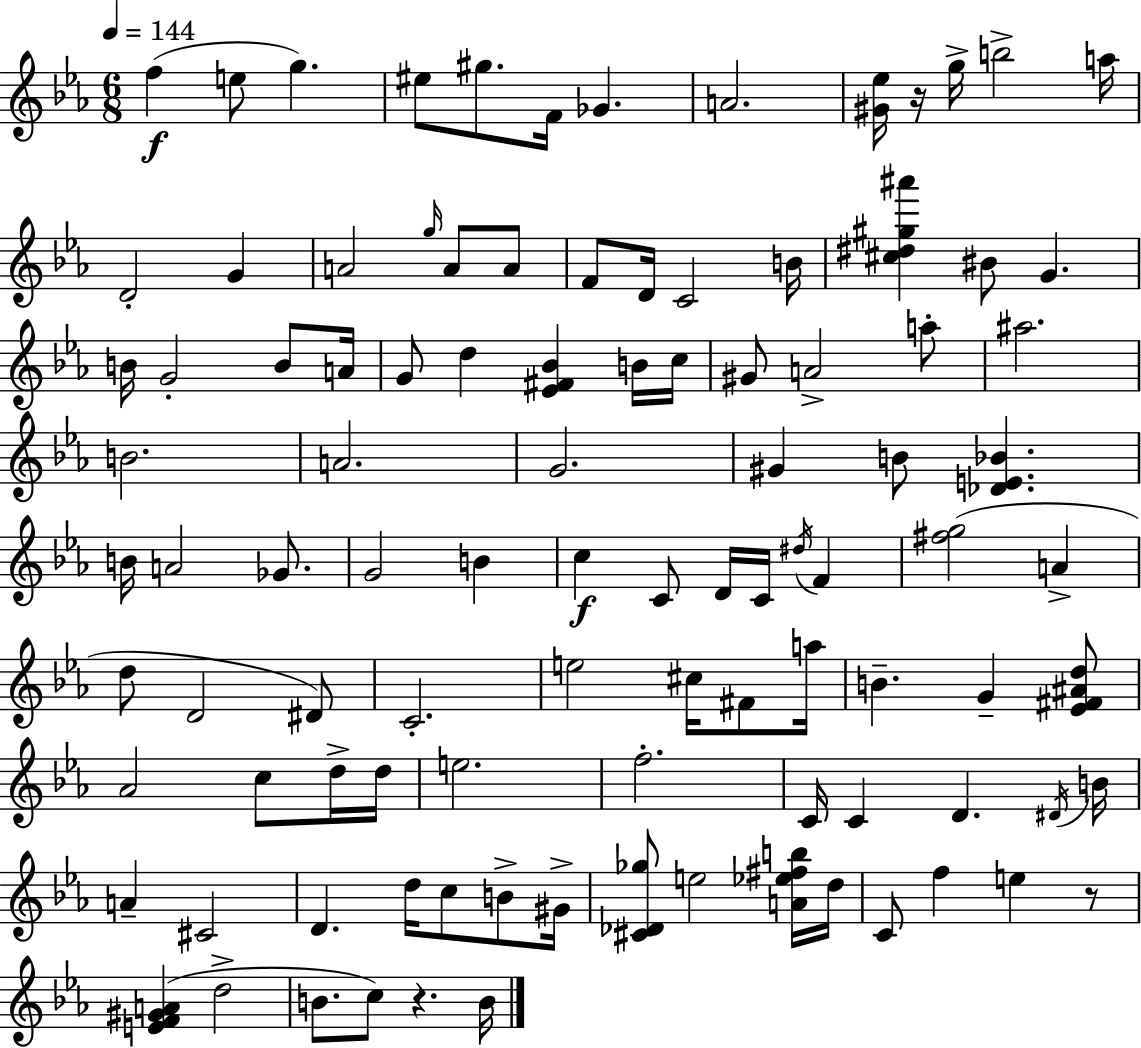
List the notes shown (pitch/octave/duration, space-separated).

F5/q E5/e G5/q. E#5/e G#5/e. F4/s Gb4/q. A4/h. [G#4,Eb5]/s R/s G5/s B5/h A5/s D4/h G4/q A4/h {G5/s} A4/e A4/e F4/e D4/s C4/h B4/s [C#5,D#5,G#5,A#6]/q B#4/e G4/q. B4/s G4/h B4/e A4/s G4/e D5/q [Eb4,F#4,Bb4]/q B4/s C5/s G#4/e A4/h A5/e A#5/h. B4/h. A4/h. G4/h. G#4/q B4/e [Db4,E4,Bb4]/q. B4/s A4/h Gb4/e. G4/h B4/q C5/q C4/e D4/s C4/s {D#5/s} F4/q [F#5,G5]/h A4/q D5/e D4/h D#4/e C4/h. E5/h C#5/s F#4/e A5/s B4/q. G4/q [Eb4,F#4,A#4,D5]/e Ab4/h C5/e D5/s D5/s E5/h. F5/h. C4/s C4/q D4/q. {D#4/s} B4/s A4/q C#4/h D4/q. D5/s C5/e B4/e G#4/s [C#4,Db4,Gb5]/e E5/h [A4,Eb5,F#5,B5]/s D5/s C4/e F5/q E5/q R/e [E4,F4,G#4,A4]/q D5/h B4/e. C5/e R/q. B4/s